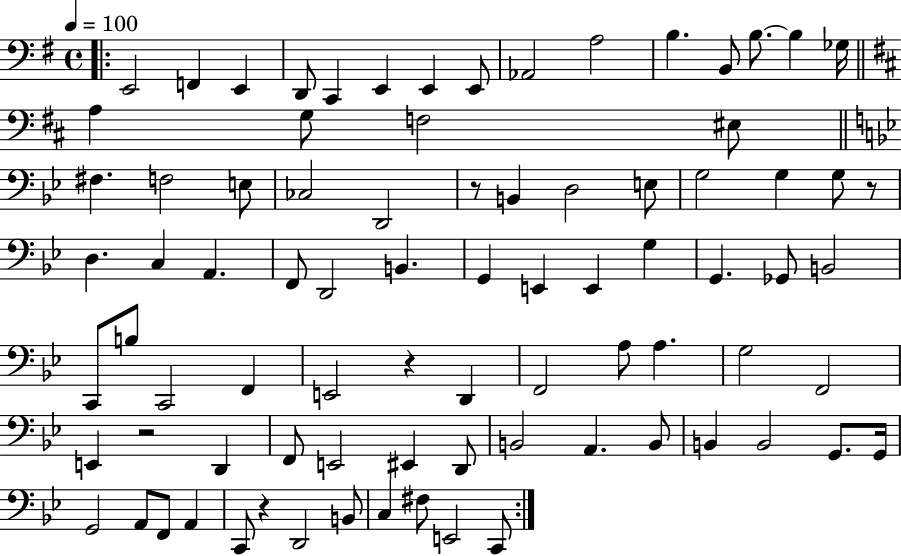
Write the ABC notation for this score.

X:1
T:
M:C
L:1/8
Q:1/4=100
K:G clef=bass
|: E,,4 =F,,2 E,,2 | D,, C,,2 E,,2 E,,2 E,, | _A,,4 =A,4 | B,3 B,, B,3/2- B,2 _G,/2 ||
K:D clef=bass
A,2 G, =F,4 ^E, ||
K:Bb clef=bass
^F,3 =F,4 =E, | _C,4 D,,4 | z =B,,2 D,4 =E, | G,4 G,2 G, z |
D,3 C,2 A,,3 | F,, D,,4 =B,,3 | G,,2 =E,,2 =E,,2 G,2 | G,,3 _G,, =B,,4 |
C,, =B, C,,4 F,,2 | =E,,4 z2 D,,2 | F,,4 A, A,3 | G,4 F,,4 |
=E,,2 z4 D,,2 | F,, =E,,4 ^E,,2 D,, | =B,,4 A,,3 =B,, | =B,,2 =B,,4 G,,3/2 G,,/2 |
G,,4 A,, F,, A,,2 | C,, z2 D,,4 =B,, | C,2 ^F, =E,,4 C,, :|